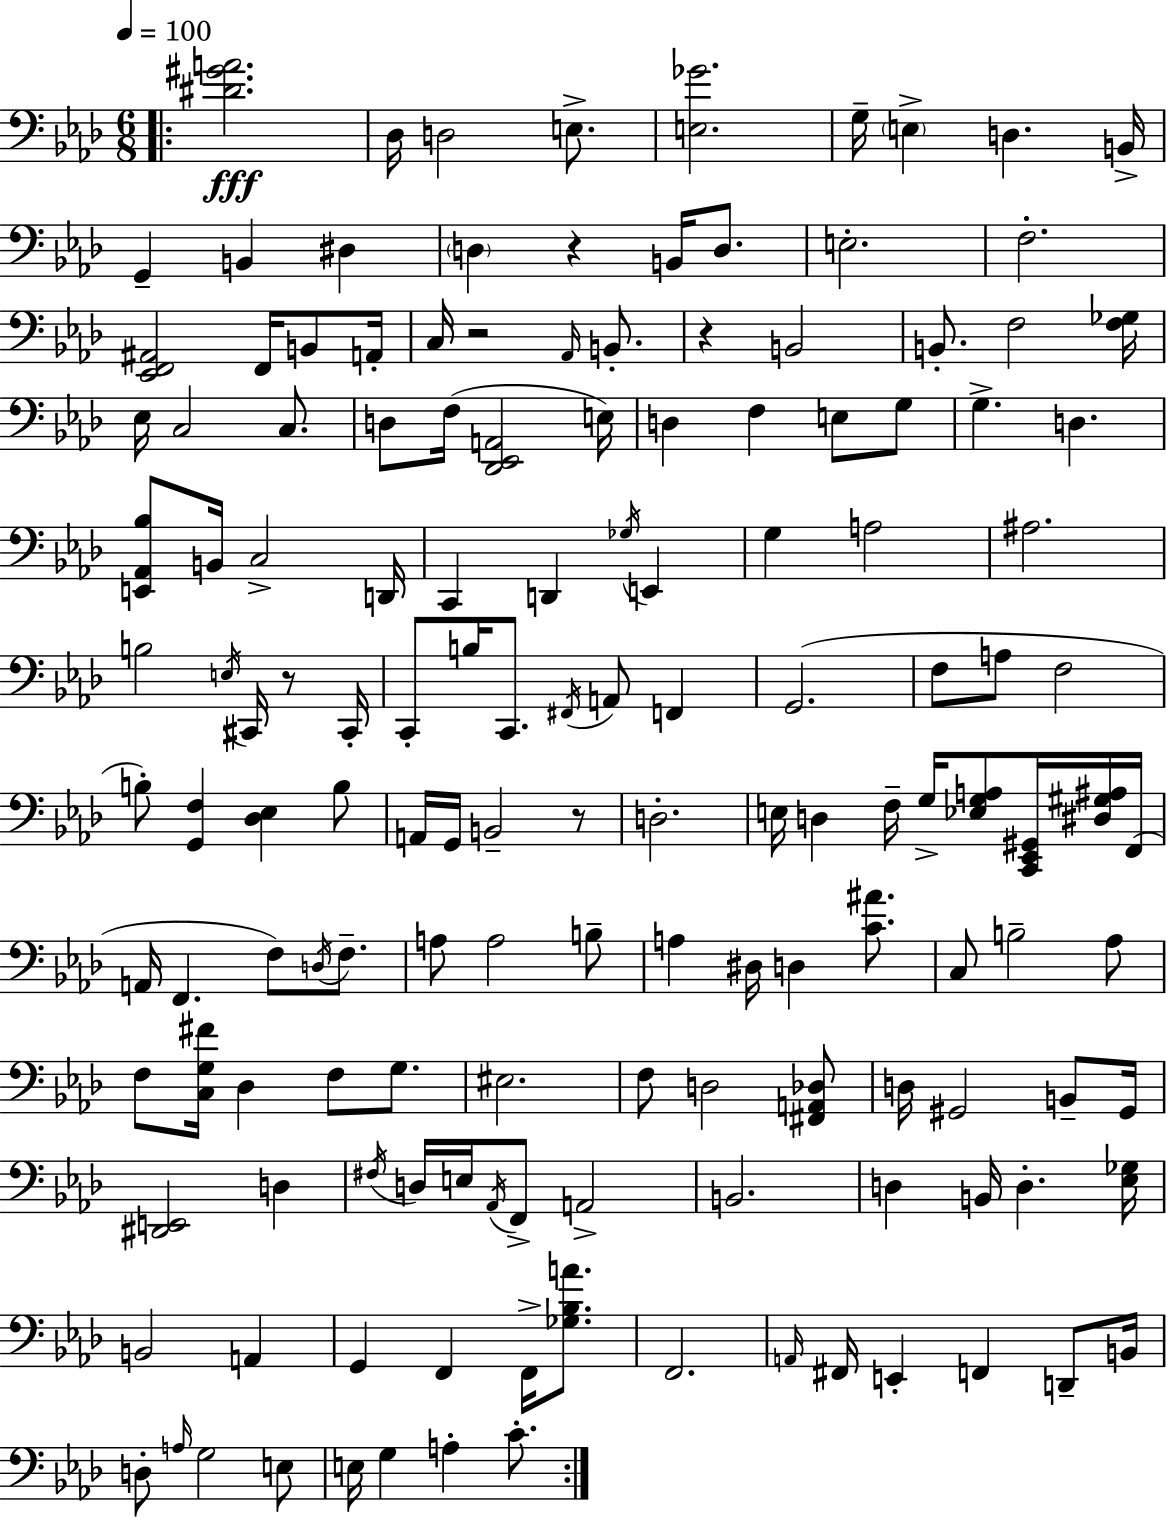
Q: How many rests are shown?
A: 5